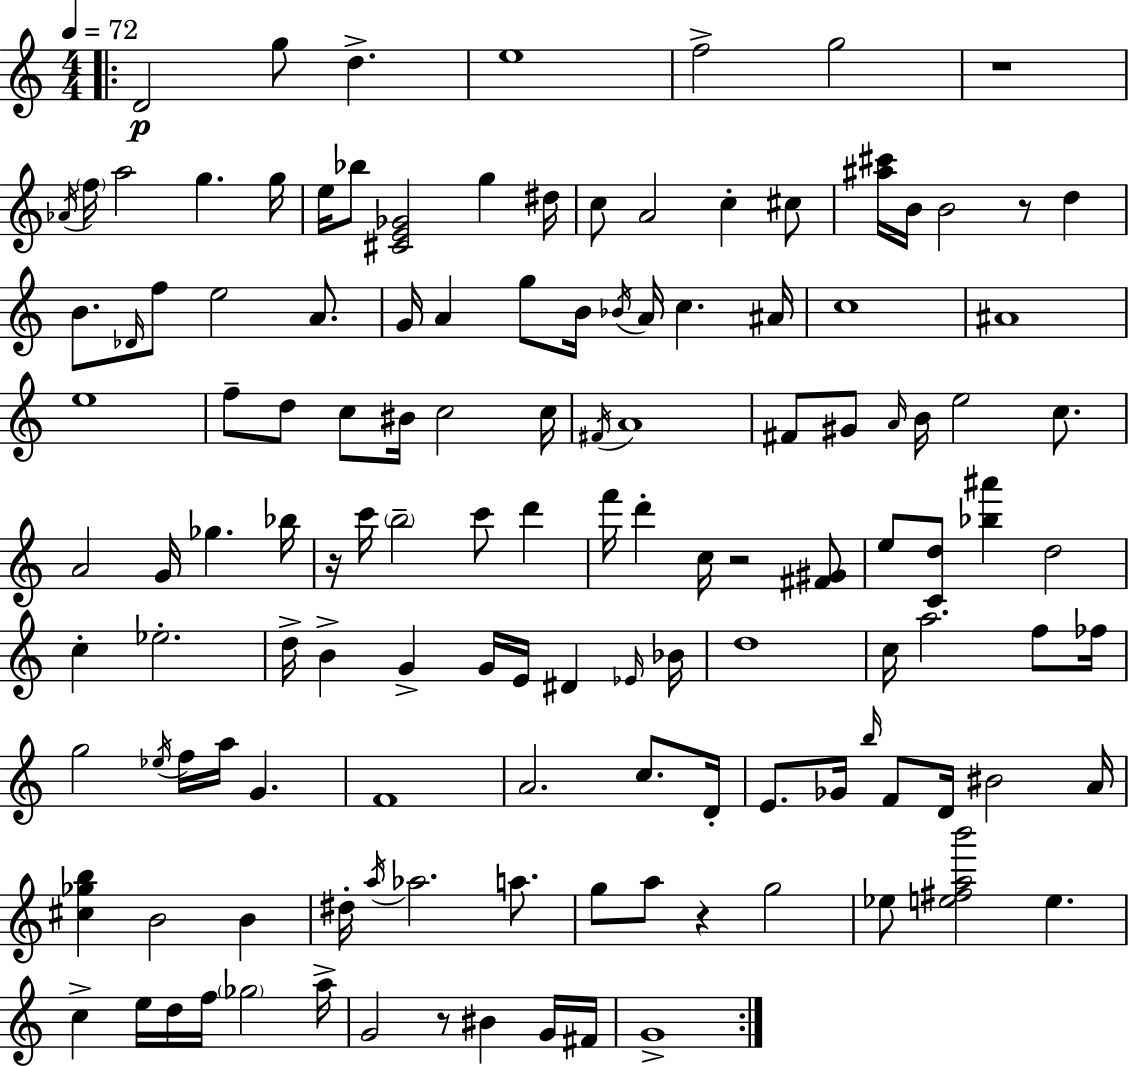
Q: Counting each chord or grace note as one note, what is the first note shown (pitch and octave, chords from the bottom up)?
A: D4